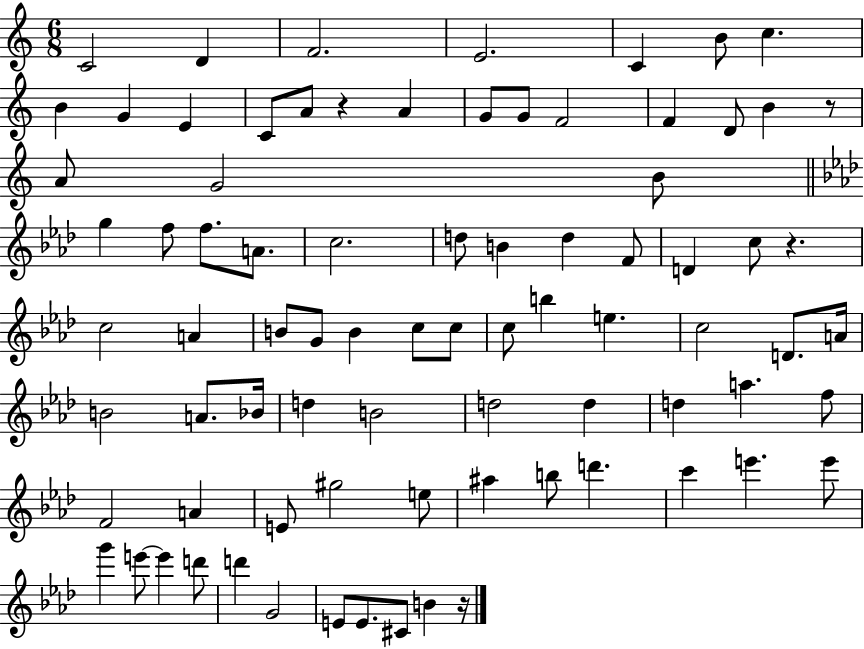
{
  \clef treble
  \numericTimeSignature
  \time 6/8
  \key c \major
  c'2 d'4 | f'2. | e'2. | c'4 b'8 c''4. | \break b'4 g'4 e'4 | c'8 a'8 r4 a'4 | g'8 g'8 f'2 | f'4 d'8 b'4 r8 | \break a'8 g'2 b'8 | \bar "||" \break \key aes \major g''4 f''8 f''8. a'8. | c''2. | d''8 b'4 d''4 f'8 | d'4 c''8 r4. | \break c''2 a'4 | b'8 g'8 b'4 c''8 c''8 | c''8 b''4 e''4. | c''2 d'8. a'16 | \break b'2 a'8. bes'16 | d''4 b'2 | d''2 d''4 | d''4 a''4. f''8 | \break f'2 a'4 | e'8 gis''2 e''8 | ais''4 b''8 d'''4. | c'''4 e'''4. e'''8 | \break g'''4 e'''8~ e'''4 d'''8 | d'''4 g'2 | e'8 e'8. cis'8 b'4 r16 | \bar "|."
}